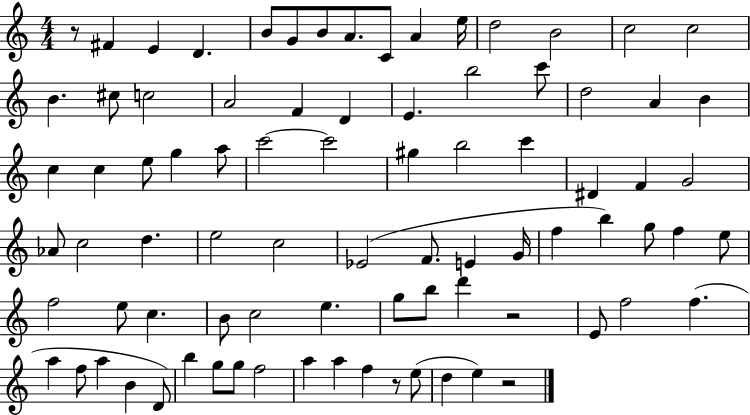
{
  \clef treble
  \numericTimeSignature
  \time 4/4
  \key c \major
  r8 fis'4 e'4 d'4. | b'8 g'8 b'8 a'8. c'8 a'4 e''16 | d''2 b'2 | c''2 c''2 | \break b'4. cis''8 c''2 | a'2 f'4 d'4 | e'4. b''2 c'''8 | d''2 a'4 b'4 | \break c''4 c''4 e''8 g''4 a''8 | c'''2~ c'''2 | gis''4 b''2 c'''4 | dis'4 f'4 g'2 | \break aes'8 c''2 d''4. | e''2 c''2 | ees'2( f'8. e'4 g'16 | f''4 b''4) g''8 f''4 e''8 | \break f''2 e''8 c''4. | b'8 c''2 e''4. | g''8 b''8 d'''4 r2 | e'8 f''2 f''4.( | \break a''4 f''8 a''4 b'4 d'8) | b''4 g''8 g''8 f''2 | a''4 a''4 f''4 r8 e''8( | d''4 e''4) r2 | \break \bar "|."
}